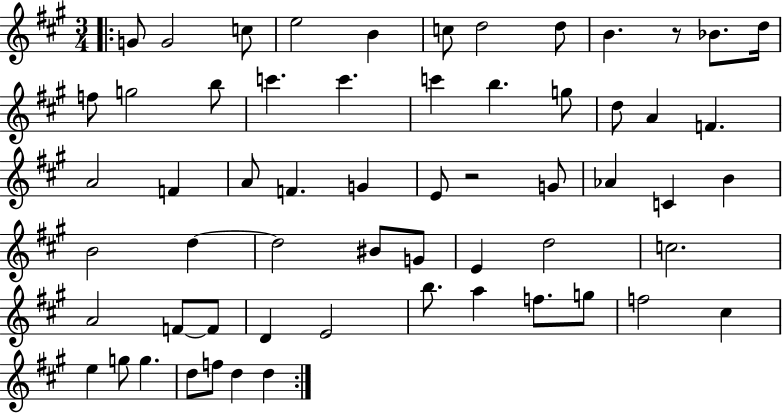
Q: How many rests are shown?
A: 2